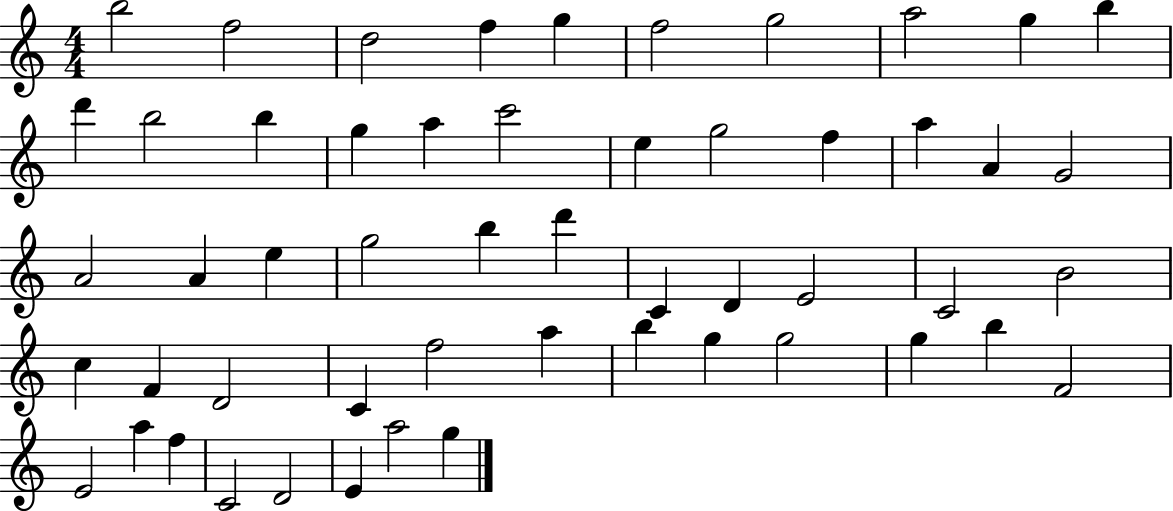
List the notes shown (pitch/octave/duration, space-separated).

B5/h F5/h D5/h F5/q G5/q F5/h G5/h A5/h G5/q B5/q D6/q B5/h B5/q G5/q A5/q C6/h E5/q G5/h F5/q A5/q A4/q G4/h A4/h A4/q E5/q G5/h B5/q D6/q C4/q D4/q E4/h C4/h B4/h C5/q F4/q D4/h C4/q F5/h A5/q B5/q G5/q G5/h G5/q B5/q F4/h E4/h A5/q F5/q C4/h D4/h E4/q A5/h G5/q